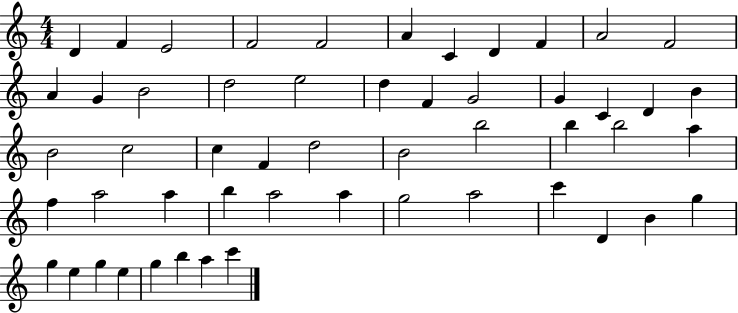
D4/q F4/q E4/h F4/h F4/h A4/q C4/q D4/q F4/q A4/h F4/h A4/q G4/q B4/h D5/h E5/h D5/q F4/q G4/h G4/q C4/q D4/q B4/q B4/h C5/h C5/q F4/q D5/h B4/h B5/h B5/q B5/h A5/q F5/q A5/h A5/q B5/q A5/h A5/q G5/h A5/h C6/q D4/q B4/q G5/q G5/q E5/q G5/q E5/q G5/q B5/q A5/q C6/q